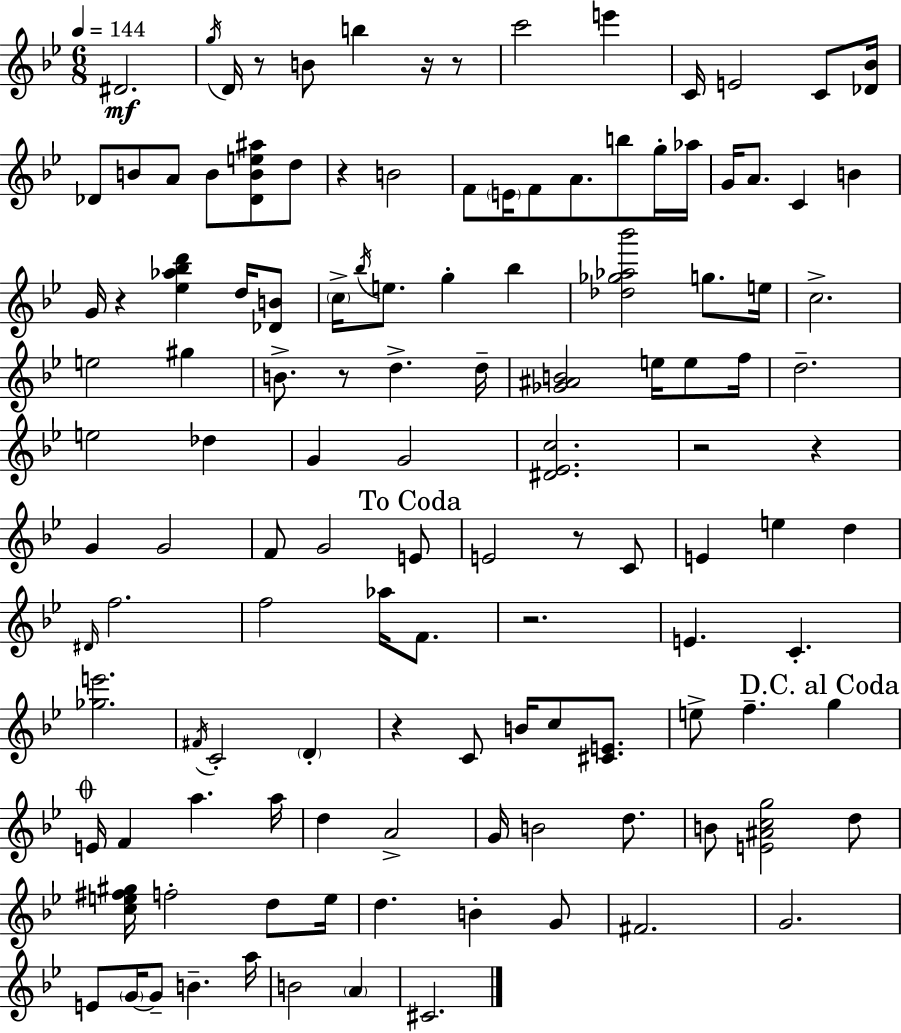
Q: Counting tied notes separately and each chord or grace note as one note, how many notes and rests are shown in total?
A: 125